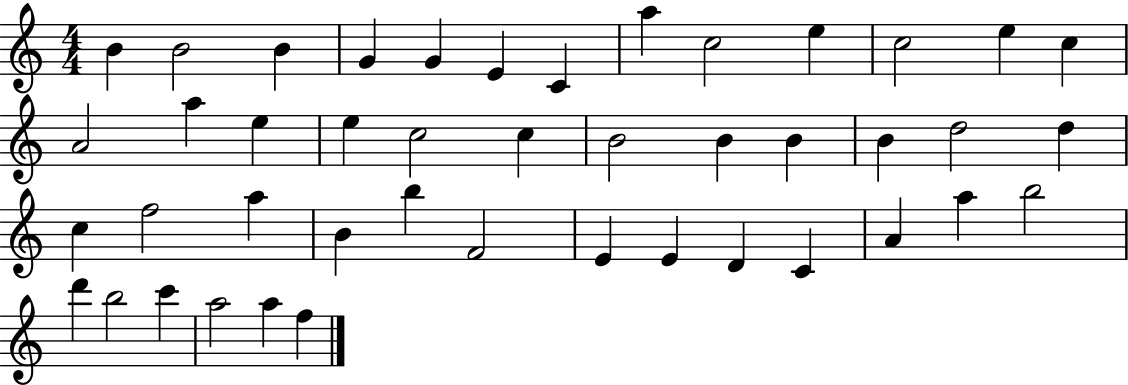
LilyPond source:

{
  \clef treble
  \numericTimeSignature
  \time 4/4
  \key c \major
  b'4 b'2 b'4 | g'4 g'4 e'4 c'4 | a''4 c''2 e''4 | c''2 e''4 c''4 | \break a'2 a''4 e''4 | e''4 c''2 c''4 | b'2 b'4 b'4 | b'4 d''2 d''4 | \break c''4 f''2 a''4 | b'4 b''4 f'2 | e'4 e'4 d'4 c'4 | a'4 a''4 b''2 | \break d'''4 b''2 c'''4 | a''2 a''4 f''4 | \bar "|."
}